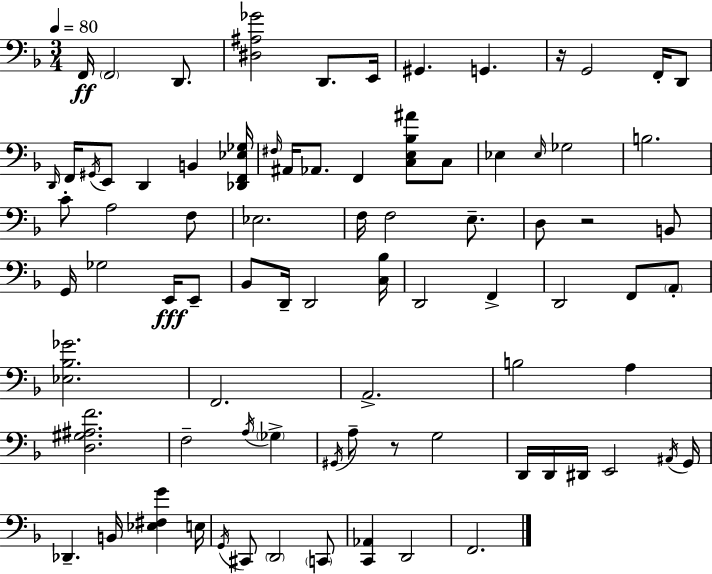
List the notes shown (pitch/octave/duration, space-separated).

F2/s F2/h D2/e. [D#3,A#3,Gb4]/h D2/e. E2/s G#2/q. G2/q. R/s G2/h F2/s D2/e {D2/s} F2/s {G#2/s} E2/e D2/q B2/q [Db2,F2,Eb3,Gb3]/s {F#3/s} A#2/s Ab2/e. F2/q [C3,E3,Bb3,A#4]/e C3/e Eb3/q {Eb3/s} Gb3/h B3/h. C4/e A3/h F3/e Eb3/h. F3/s F3/h E3/e. D3/e R/h B2/e G2/s Gb3/h E2/s E2/e Bb2/e D2/s D2/h [C3,Bb3]/s D2/h F2/q D2/h F2/e A2/e [Eb3,Bb3,Gb4]/h. F2/h. A2/h. B3/h A3/q [D3,G#3,A#3,F4]/h. F3/h {A3/s} Gb3/q {G#2/s} A3/e R/e G3/h D2/s D2/s D#2/s E2/h {A#2/s} G2/s Db2/q. B2/s [Eb3,F#3,G4]/q E3/s {G2/s} C#2/e D2/h C2/e [C2,Ab2]/q D2/h F2/h.